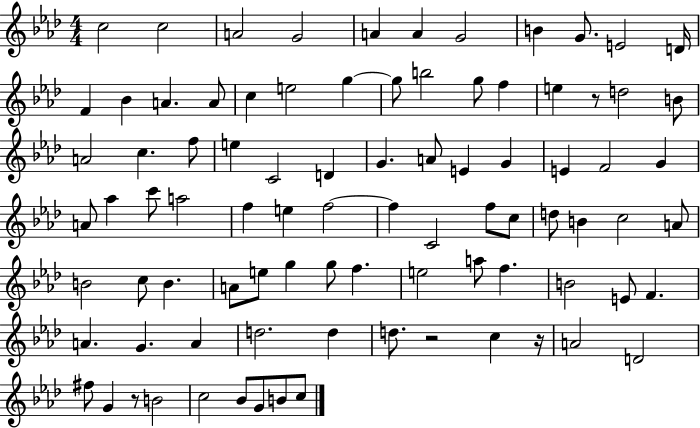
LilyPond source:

{
  \clef treble
  \numericTimeSignature
  \time 4/4
  \key aes \major
  c''2 c''2 | a'2 g'2 | a'4 a'4 g'2 | b'4 g'8. e'2 d'16 | \break f'4 bes'4 a'4. a'8 | c''4 e''2 g''4~ | g''8 b''2 g''8 f''4 | e''4 r8 d''2 b'8 | \break a'2 c''4. f''8 | e''4 c'2 d'4 | g'4. a'8 e'4 g'4 | e'4 f'2 g'4 | \break a'8 aes''4 c'''8 a''2 | f''4 e''4 f''2~ | f''4 c'2 f''8 c''8 | d''8 b'4 c''2 a'8 | \break b'2 c''8 b'4. | a'8 e''8 g''4 g''8 f''4. | e''2 a''8 f''4. | b'2 e'8 f'4. | \break a'4. g'4. a'4 | d''2. d''4 | d''8. r2 c''4 r16 | a'2 d'2 | \break fis''8 g'4 r8 b'2 | c''2 bes'8 g'8 b'8 c''8 | \bar "|."
}